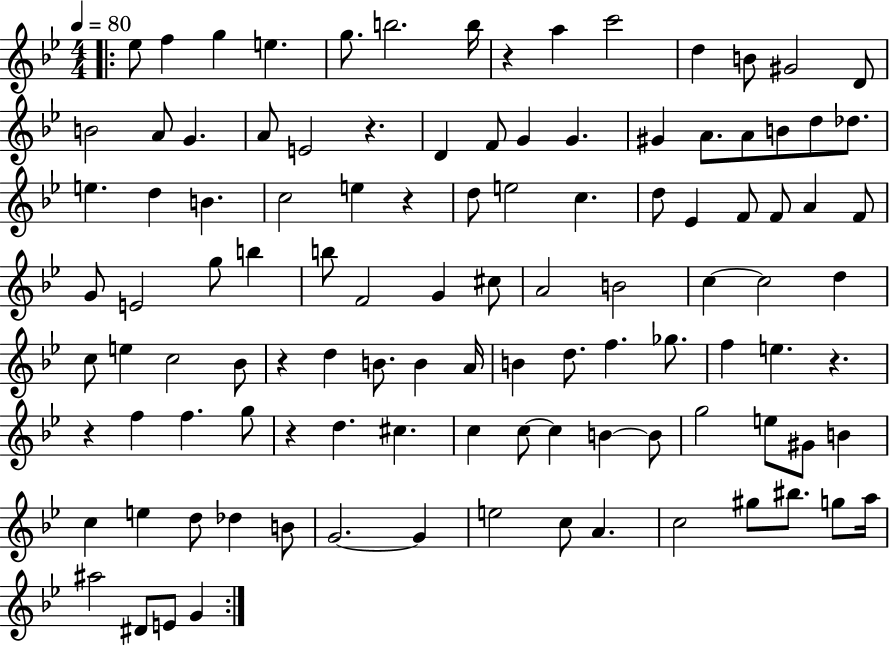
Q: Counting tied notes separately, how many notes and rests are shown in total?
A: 109